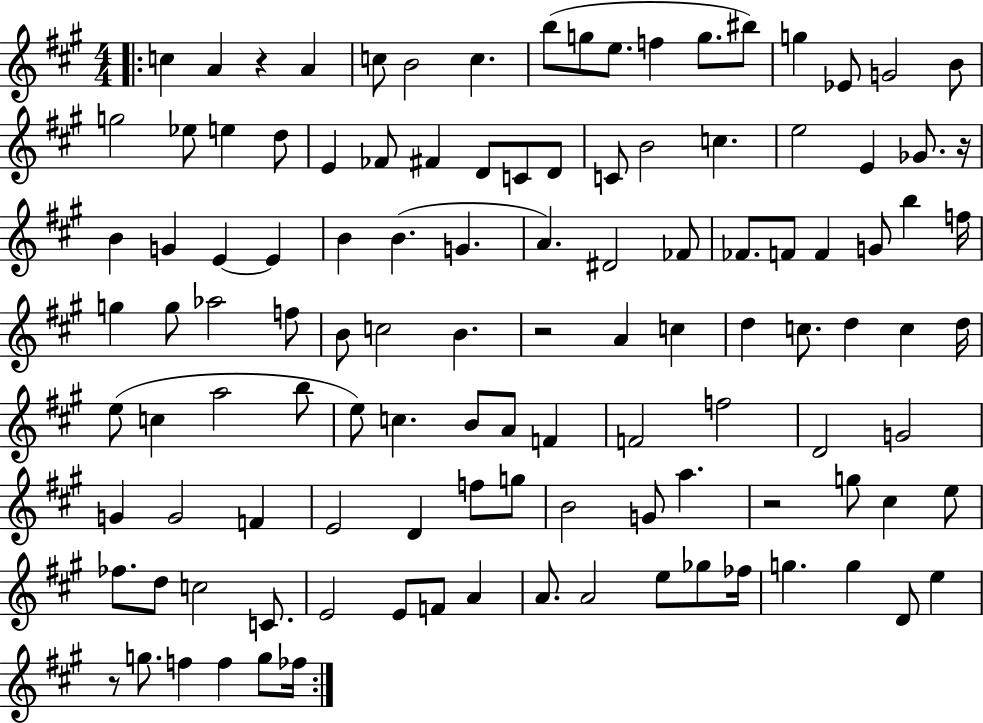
{
  \clef treble
  \numericTimeSignature
  \time 4/4
  \key a \major
  \repeat volta 2 { \bar ".|:" c''4 a'4 r4 a'4 | c''8 b'2 c''4. | b''8( g''8 e''8. f''4 g''8. bis''8) | g''4 ees'8 g'2 b'8 | \break g''2 ees''8 e''4 d''8 | e'4 fes'8 fis'4 d'8 c'8 d'8 | c'8 b'2 c''4. | e''2 e'4 ges'8. r16 | \break b'4 g'4 e'4~ e'4 | b'4 b'4.( g'4. | a'4.) dis'2 fes'8 | fes'8. f'8 f'4 g'8 b''4 f''16 | \break g''4 g''8 aes''2 f''8 | b'8 c''2 b'4. | r2 a'4 c''4 | d''4 c''8. d''4 c''4 d''16 | \break e''8( c''4 a''2 b''8 | e''8) c''4. b'8 a'8 f'4 | f'2 f''2 | d'2 g'2 | \break g'4 g'2 f'4 | e'2 d'4 f''8 g''8 | b'2 g'8 a''4. | r2 g''8 cis''4 e''8 | \break fes''8. d''8 c''2 c'8. | e'2 e'8 f'8 a'4 | a'8. a'2 e''8 ges''8 fes''16 | g''4. g''4 d'8 e''4 | \break r8 g''8. f''4 f''4 g''8 fes''16 | }
}